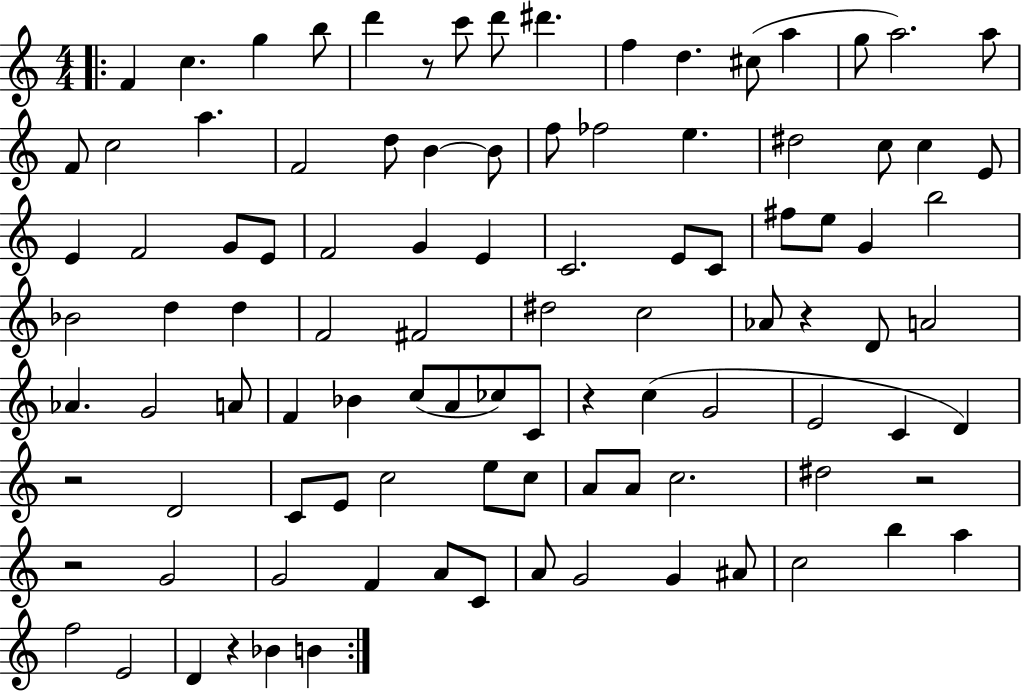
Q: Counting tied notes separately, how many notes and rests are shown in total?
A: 101